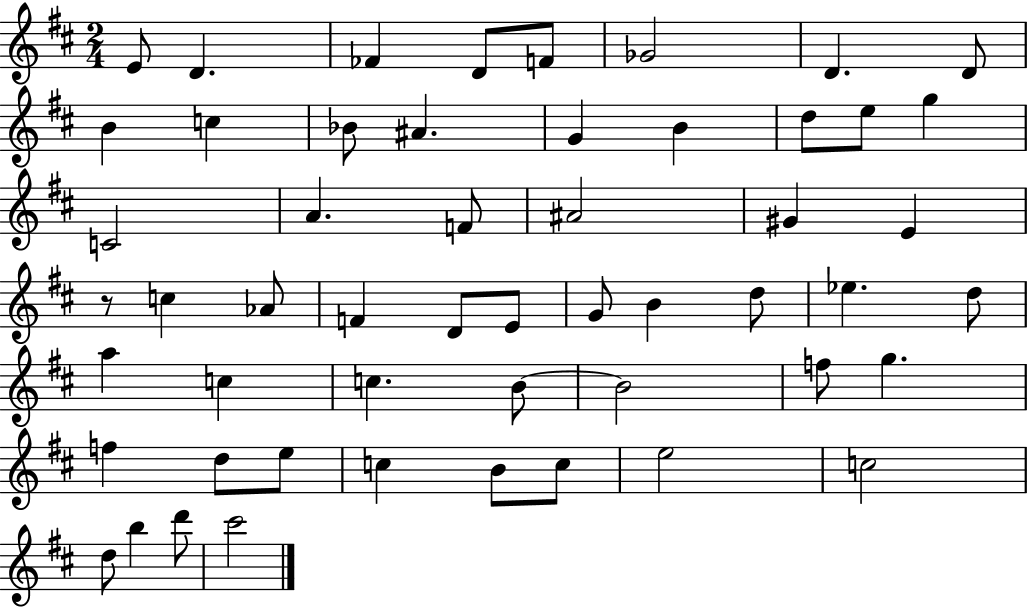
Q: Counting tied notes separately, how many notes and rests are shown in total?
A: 53